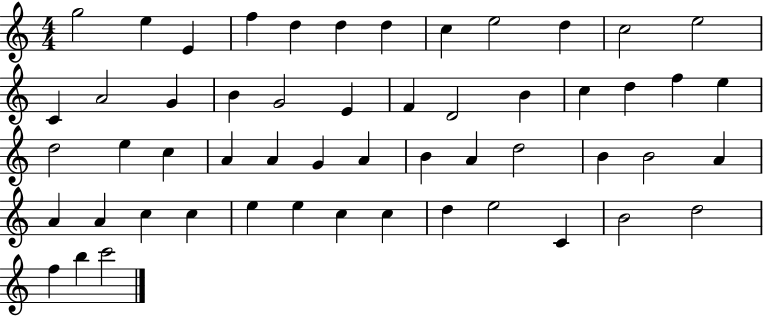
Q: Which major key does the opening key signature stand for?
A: C major